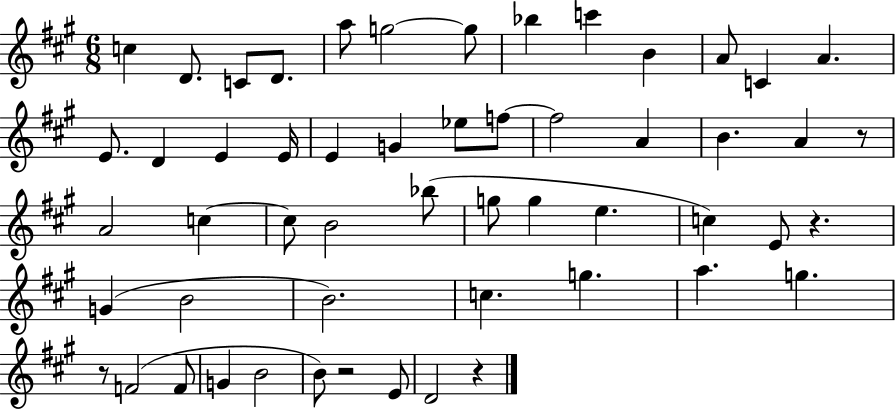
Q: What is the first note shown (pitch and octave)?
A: C5